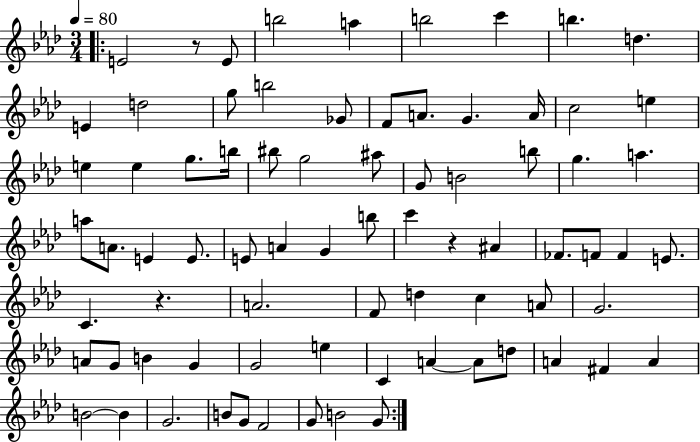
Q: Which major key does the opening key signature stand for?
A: Ab major